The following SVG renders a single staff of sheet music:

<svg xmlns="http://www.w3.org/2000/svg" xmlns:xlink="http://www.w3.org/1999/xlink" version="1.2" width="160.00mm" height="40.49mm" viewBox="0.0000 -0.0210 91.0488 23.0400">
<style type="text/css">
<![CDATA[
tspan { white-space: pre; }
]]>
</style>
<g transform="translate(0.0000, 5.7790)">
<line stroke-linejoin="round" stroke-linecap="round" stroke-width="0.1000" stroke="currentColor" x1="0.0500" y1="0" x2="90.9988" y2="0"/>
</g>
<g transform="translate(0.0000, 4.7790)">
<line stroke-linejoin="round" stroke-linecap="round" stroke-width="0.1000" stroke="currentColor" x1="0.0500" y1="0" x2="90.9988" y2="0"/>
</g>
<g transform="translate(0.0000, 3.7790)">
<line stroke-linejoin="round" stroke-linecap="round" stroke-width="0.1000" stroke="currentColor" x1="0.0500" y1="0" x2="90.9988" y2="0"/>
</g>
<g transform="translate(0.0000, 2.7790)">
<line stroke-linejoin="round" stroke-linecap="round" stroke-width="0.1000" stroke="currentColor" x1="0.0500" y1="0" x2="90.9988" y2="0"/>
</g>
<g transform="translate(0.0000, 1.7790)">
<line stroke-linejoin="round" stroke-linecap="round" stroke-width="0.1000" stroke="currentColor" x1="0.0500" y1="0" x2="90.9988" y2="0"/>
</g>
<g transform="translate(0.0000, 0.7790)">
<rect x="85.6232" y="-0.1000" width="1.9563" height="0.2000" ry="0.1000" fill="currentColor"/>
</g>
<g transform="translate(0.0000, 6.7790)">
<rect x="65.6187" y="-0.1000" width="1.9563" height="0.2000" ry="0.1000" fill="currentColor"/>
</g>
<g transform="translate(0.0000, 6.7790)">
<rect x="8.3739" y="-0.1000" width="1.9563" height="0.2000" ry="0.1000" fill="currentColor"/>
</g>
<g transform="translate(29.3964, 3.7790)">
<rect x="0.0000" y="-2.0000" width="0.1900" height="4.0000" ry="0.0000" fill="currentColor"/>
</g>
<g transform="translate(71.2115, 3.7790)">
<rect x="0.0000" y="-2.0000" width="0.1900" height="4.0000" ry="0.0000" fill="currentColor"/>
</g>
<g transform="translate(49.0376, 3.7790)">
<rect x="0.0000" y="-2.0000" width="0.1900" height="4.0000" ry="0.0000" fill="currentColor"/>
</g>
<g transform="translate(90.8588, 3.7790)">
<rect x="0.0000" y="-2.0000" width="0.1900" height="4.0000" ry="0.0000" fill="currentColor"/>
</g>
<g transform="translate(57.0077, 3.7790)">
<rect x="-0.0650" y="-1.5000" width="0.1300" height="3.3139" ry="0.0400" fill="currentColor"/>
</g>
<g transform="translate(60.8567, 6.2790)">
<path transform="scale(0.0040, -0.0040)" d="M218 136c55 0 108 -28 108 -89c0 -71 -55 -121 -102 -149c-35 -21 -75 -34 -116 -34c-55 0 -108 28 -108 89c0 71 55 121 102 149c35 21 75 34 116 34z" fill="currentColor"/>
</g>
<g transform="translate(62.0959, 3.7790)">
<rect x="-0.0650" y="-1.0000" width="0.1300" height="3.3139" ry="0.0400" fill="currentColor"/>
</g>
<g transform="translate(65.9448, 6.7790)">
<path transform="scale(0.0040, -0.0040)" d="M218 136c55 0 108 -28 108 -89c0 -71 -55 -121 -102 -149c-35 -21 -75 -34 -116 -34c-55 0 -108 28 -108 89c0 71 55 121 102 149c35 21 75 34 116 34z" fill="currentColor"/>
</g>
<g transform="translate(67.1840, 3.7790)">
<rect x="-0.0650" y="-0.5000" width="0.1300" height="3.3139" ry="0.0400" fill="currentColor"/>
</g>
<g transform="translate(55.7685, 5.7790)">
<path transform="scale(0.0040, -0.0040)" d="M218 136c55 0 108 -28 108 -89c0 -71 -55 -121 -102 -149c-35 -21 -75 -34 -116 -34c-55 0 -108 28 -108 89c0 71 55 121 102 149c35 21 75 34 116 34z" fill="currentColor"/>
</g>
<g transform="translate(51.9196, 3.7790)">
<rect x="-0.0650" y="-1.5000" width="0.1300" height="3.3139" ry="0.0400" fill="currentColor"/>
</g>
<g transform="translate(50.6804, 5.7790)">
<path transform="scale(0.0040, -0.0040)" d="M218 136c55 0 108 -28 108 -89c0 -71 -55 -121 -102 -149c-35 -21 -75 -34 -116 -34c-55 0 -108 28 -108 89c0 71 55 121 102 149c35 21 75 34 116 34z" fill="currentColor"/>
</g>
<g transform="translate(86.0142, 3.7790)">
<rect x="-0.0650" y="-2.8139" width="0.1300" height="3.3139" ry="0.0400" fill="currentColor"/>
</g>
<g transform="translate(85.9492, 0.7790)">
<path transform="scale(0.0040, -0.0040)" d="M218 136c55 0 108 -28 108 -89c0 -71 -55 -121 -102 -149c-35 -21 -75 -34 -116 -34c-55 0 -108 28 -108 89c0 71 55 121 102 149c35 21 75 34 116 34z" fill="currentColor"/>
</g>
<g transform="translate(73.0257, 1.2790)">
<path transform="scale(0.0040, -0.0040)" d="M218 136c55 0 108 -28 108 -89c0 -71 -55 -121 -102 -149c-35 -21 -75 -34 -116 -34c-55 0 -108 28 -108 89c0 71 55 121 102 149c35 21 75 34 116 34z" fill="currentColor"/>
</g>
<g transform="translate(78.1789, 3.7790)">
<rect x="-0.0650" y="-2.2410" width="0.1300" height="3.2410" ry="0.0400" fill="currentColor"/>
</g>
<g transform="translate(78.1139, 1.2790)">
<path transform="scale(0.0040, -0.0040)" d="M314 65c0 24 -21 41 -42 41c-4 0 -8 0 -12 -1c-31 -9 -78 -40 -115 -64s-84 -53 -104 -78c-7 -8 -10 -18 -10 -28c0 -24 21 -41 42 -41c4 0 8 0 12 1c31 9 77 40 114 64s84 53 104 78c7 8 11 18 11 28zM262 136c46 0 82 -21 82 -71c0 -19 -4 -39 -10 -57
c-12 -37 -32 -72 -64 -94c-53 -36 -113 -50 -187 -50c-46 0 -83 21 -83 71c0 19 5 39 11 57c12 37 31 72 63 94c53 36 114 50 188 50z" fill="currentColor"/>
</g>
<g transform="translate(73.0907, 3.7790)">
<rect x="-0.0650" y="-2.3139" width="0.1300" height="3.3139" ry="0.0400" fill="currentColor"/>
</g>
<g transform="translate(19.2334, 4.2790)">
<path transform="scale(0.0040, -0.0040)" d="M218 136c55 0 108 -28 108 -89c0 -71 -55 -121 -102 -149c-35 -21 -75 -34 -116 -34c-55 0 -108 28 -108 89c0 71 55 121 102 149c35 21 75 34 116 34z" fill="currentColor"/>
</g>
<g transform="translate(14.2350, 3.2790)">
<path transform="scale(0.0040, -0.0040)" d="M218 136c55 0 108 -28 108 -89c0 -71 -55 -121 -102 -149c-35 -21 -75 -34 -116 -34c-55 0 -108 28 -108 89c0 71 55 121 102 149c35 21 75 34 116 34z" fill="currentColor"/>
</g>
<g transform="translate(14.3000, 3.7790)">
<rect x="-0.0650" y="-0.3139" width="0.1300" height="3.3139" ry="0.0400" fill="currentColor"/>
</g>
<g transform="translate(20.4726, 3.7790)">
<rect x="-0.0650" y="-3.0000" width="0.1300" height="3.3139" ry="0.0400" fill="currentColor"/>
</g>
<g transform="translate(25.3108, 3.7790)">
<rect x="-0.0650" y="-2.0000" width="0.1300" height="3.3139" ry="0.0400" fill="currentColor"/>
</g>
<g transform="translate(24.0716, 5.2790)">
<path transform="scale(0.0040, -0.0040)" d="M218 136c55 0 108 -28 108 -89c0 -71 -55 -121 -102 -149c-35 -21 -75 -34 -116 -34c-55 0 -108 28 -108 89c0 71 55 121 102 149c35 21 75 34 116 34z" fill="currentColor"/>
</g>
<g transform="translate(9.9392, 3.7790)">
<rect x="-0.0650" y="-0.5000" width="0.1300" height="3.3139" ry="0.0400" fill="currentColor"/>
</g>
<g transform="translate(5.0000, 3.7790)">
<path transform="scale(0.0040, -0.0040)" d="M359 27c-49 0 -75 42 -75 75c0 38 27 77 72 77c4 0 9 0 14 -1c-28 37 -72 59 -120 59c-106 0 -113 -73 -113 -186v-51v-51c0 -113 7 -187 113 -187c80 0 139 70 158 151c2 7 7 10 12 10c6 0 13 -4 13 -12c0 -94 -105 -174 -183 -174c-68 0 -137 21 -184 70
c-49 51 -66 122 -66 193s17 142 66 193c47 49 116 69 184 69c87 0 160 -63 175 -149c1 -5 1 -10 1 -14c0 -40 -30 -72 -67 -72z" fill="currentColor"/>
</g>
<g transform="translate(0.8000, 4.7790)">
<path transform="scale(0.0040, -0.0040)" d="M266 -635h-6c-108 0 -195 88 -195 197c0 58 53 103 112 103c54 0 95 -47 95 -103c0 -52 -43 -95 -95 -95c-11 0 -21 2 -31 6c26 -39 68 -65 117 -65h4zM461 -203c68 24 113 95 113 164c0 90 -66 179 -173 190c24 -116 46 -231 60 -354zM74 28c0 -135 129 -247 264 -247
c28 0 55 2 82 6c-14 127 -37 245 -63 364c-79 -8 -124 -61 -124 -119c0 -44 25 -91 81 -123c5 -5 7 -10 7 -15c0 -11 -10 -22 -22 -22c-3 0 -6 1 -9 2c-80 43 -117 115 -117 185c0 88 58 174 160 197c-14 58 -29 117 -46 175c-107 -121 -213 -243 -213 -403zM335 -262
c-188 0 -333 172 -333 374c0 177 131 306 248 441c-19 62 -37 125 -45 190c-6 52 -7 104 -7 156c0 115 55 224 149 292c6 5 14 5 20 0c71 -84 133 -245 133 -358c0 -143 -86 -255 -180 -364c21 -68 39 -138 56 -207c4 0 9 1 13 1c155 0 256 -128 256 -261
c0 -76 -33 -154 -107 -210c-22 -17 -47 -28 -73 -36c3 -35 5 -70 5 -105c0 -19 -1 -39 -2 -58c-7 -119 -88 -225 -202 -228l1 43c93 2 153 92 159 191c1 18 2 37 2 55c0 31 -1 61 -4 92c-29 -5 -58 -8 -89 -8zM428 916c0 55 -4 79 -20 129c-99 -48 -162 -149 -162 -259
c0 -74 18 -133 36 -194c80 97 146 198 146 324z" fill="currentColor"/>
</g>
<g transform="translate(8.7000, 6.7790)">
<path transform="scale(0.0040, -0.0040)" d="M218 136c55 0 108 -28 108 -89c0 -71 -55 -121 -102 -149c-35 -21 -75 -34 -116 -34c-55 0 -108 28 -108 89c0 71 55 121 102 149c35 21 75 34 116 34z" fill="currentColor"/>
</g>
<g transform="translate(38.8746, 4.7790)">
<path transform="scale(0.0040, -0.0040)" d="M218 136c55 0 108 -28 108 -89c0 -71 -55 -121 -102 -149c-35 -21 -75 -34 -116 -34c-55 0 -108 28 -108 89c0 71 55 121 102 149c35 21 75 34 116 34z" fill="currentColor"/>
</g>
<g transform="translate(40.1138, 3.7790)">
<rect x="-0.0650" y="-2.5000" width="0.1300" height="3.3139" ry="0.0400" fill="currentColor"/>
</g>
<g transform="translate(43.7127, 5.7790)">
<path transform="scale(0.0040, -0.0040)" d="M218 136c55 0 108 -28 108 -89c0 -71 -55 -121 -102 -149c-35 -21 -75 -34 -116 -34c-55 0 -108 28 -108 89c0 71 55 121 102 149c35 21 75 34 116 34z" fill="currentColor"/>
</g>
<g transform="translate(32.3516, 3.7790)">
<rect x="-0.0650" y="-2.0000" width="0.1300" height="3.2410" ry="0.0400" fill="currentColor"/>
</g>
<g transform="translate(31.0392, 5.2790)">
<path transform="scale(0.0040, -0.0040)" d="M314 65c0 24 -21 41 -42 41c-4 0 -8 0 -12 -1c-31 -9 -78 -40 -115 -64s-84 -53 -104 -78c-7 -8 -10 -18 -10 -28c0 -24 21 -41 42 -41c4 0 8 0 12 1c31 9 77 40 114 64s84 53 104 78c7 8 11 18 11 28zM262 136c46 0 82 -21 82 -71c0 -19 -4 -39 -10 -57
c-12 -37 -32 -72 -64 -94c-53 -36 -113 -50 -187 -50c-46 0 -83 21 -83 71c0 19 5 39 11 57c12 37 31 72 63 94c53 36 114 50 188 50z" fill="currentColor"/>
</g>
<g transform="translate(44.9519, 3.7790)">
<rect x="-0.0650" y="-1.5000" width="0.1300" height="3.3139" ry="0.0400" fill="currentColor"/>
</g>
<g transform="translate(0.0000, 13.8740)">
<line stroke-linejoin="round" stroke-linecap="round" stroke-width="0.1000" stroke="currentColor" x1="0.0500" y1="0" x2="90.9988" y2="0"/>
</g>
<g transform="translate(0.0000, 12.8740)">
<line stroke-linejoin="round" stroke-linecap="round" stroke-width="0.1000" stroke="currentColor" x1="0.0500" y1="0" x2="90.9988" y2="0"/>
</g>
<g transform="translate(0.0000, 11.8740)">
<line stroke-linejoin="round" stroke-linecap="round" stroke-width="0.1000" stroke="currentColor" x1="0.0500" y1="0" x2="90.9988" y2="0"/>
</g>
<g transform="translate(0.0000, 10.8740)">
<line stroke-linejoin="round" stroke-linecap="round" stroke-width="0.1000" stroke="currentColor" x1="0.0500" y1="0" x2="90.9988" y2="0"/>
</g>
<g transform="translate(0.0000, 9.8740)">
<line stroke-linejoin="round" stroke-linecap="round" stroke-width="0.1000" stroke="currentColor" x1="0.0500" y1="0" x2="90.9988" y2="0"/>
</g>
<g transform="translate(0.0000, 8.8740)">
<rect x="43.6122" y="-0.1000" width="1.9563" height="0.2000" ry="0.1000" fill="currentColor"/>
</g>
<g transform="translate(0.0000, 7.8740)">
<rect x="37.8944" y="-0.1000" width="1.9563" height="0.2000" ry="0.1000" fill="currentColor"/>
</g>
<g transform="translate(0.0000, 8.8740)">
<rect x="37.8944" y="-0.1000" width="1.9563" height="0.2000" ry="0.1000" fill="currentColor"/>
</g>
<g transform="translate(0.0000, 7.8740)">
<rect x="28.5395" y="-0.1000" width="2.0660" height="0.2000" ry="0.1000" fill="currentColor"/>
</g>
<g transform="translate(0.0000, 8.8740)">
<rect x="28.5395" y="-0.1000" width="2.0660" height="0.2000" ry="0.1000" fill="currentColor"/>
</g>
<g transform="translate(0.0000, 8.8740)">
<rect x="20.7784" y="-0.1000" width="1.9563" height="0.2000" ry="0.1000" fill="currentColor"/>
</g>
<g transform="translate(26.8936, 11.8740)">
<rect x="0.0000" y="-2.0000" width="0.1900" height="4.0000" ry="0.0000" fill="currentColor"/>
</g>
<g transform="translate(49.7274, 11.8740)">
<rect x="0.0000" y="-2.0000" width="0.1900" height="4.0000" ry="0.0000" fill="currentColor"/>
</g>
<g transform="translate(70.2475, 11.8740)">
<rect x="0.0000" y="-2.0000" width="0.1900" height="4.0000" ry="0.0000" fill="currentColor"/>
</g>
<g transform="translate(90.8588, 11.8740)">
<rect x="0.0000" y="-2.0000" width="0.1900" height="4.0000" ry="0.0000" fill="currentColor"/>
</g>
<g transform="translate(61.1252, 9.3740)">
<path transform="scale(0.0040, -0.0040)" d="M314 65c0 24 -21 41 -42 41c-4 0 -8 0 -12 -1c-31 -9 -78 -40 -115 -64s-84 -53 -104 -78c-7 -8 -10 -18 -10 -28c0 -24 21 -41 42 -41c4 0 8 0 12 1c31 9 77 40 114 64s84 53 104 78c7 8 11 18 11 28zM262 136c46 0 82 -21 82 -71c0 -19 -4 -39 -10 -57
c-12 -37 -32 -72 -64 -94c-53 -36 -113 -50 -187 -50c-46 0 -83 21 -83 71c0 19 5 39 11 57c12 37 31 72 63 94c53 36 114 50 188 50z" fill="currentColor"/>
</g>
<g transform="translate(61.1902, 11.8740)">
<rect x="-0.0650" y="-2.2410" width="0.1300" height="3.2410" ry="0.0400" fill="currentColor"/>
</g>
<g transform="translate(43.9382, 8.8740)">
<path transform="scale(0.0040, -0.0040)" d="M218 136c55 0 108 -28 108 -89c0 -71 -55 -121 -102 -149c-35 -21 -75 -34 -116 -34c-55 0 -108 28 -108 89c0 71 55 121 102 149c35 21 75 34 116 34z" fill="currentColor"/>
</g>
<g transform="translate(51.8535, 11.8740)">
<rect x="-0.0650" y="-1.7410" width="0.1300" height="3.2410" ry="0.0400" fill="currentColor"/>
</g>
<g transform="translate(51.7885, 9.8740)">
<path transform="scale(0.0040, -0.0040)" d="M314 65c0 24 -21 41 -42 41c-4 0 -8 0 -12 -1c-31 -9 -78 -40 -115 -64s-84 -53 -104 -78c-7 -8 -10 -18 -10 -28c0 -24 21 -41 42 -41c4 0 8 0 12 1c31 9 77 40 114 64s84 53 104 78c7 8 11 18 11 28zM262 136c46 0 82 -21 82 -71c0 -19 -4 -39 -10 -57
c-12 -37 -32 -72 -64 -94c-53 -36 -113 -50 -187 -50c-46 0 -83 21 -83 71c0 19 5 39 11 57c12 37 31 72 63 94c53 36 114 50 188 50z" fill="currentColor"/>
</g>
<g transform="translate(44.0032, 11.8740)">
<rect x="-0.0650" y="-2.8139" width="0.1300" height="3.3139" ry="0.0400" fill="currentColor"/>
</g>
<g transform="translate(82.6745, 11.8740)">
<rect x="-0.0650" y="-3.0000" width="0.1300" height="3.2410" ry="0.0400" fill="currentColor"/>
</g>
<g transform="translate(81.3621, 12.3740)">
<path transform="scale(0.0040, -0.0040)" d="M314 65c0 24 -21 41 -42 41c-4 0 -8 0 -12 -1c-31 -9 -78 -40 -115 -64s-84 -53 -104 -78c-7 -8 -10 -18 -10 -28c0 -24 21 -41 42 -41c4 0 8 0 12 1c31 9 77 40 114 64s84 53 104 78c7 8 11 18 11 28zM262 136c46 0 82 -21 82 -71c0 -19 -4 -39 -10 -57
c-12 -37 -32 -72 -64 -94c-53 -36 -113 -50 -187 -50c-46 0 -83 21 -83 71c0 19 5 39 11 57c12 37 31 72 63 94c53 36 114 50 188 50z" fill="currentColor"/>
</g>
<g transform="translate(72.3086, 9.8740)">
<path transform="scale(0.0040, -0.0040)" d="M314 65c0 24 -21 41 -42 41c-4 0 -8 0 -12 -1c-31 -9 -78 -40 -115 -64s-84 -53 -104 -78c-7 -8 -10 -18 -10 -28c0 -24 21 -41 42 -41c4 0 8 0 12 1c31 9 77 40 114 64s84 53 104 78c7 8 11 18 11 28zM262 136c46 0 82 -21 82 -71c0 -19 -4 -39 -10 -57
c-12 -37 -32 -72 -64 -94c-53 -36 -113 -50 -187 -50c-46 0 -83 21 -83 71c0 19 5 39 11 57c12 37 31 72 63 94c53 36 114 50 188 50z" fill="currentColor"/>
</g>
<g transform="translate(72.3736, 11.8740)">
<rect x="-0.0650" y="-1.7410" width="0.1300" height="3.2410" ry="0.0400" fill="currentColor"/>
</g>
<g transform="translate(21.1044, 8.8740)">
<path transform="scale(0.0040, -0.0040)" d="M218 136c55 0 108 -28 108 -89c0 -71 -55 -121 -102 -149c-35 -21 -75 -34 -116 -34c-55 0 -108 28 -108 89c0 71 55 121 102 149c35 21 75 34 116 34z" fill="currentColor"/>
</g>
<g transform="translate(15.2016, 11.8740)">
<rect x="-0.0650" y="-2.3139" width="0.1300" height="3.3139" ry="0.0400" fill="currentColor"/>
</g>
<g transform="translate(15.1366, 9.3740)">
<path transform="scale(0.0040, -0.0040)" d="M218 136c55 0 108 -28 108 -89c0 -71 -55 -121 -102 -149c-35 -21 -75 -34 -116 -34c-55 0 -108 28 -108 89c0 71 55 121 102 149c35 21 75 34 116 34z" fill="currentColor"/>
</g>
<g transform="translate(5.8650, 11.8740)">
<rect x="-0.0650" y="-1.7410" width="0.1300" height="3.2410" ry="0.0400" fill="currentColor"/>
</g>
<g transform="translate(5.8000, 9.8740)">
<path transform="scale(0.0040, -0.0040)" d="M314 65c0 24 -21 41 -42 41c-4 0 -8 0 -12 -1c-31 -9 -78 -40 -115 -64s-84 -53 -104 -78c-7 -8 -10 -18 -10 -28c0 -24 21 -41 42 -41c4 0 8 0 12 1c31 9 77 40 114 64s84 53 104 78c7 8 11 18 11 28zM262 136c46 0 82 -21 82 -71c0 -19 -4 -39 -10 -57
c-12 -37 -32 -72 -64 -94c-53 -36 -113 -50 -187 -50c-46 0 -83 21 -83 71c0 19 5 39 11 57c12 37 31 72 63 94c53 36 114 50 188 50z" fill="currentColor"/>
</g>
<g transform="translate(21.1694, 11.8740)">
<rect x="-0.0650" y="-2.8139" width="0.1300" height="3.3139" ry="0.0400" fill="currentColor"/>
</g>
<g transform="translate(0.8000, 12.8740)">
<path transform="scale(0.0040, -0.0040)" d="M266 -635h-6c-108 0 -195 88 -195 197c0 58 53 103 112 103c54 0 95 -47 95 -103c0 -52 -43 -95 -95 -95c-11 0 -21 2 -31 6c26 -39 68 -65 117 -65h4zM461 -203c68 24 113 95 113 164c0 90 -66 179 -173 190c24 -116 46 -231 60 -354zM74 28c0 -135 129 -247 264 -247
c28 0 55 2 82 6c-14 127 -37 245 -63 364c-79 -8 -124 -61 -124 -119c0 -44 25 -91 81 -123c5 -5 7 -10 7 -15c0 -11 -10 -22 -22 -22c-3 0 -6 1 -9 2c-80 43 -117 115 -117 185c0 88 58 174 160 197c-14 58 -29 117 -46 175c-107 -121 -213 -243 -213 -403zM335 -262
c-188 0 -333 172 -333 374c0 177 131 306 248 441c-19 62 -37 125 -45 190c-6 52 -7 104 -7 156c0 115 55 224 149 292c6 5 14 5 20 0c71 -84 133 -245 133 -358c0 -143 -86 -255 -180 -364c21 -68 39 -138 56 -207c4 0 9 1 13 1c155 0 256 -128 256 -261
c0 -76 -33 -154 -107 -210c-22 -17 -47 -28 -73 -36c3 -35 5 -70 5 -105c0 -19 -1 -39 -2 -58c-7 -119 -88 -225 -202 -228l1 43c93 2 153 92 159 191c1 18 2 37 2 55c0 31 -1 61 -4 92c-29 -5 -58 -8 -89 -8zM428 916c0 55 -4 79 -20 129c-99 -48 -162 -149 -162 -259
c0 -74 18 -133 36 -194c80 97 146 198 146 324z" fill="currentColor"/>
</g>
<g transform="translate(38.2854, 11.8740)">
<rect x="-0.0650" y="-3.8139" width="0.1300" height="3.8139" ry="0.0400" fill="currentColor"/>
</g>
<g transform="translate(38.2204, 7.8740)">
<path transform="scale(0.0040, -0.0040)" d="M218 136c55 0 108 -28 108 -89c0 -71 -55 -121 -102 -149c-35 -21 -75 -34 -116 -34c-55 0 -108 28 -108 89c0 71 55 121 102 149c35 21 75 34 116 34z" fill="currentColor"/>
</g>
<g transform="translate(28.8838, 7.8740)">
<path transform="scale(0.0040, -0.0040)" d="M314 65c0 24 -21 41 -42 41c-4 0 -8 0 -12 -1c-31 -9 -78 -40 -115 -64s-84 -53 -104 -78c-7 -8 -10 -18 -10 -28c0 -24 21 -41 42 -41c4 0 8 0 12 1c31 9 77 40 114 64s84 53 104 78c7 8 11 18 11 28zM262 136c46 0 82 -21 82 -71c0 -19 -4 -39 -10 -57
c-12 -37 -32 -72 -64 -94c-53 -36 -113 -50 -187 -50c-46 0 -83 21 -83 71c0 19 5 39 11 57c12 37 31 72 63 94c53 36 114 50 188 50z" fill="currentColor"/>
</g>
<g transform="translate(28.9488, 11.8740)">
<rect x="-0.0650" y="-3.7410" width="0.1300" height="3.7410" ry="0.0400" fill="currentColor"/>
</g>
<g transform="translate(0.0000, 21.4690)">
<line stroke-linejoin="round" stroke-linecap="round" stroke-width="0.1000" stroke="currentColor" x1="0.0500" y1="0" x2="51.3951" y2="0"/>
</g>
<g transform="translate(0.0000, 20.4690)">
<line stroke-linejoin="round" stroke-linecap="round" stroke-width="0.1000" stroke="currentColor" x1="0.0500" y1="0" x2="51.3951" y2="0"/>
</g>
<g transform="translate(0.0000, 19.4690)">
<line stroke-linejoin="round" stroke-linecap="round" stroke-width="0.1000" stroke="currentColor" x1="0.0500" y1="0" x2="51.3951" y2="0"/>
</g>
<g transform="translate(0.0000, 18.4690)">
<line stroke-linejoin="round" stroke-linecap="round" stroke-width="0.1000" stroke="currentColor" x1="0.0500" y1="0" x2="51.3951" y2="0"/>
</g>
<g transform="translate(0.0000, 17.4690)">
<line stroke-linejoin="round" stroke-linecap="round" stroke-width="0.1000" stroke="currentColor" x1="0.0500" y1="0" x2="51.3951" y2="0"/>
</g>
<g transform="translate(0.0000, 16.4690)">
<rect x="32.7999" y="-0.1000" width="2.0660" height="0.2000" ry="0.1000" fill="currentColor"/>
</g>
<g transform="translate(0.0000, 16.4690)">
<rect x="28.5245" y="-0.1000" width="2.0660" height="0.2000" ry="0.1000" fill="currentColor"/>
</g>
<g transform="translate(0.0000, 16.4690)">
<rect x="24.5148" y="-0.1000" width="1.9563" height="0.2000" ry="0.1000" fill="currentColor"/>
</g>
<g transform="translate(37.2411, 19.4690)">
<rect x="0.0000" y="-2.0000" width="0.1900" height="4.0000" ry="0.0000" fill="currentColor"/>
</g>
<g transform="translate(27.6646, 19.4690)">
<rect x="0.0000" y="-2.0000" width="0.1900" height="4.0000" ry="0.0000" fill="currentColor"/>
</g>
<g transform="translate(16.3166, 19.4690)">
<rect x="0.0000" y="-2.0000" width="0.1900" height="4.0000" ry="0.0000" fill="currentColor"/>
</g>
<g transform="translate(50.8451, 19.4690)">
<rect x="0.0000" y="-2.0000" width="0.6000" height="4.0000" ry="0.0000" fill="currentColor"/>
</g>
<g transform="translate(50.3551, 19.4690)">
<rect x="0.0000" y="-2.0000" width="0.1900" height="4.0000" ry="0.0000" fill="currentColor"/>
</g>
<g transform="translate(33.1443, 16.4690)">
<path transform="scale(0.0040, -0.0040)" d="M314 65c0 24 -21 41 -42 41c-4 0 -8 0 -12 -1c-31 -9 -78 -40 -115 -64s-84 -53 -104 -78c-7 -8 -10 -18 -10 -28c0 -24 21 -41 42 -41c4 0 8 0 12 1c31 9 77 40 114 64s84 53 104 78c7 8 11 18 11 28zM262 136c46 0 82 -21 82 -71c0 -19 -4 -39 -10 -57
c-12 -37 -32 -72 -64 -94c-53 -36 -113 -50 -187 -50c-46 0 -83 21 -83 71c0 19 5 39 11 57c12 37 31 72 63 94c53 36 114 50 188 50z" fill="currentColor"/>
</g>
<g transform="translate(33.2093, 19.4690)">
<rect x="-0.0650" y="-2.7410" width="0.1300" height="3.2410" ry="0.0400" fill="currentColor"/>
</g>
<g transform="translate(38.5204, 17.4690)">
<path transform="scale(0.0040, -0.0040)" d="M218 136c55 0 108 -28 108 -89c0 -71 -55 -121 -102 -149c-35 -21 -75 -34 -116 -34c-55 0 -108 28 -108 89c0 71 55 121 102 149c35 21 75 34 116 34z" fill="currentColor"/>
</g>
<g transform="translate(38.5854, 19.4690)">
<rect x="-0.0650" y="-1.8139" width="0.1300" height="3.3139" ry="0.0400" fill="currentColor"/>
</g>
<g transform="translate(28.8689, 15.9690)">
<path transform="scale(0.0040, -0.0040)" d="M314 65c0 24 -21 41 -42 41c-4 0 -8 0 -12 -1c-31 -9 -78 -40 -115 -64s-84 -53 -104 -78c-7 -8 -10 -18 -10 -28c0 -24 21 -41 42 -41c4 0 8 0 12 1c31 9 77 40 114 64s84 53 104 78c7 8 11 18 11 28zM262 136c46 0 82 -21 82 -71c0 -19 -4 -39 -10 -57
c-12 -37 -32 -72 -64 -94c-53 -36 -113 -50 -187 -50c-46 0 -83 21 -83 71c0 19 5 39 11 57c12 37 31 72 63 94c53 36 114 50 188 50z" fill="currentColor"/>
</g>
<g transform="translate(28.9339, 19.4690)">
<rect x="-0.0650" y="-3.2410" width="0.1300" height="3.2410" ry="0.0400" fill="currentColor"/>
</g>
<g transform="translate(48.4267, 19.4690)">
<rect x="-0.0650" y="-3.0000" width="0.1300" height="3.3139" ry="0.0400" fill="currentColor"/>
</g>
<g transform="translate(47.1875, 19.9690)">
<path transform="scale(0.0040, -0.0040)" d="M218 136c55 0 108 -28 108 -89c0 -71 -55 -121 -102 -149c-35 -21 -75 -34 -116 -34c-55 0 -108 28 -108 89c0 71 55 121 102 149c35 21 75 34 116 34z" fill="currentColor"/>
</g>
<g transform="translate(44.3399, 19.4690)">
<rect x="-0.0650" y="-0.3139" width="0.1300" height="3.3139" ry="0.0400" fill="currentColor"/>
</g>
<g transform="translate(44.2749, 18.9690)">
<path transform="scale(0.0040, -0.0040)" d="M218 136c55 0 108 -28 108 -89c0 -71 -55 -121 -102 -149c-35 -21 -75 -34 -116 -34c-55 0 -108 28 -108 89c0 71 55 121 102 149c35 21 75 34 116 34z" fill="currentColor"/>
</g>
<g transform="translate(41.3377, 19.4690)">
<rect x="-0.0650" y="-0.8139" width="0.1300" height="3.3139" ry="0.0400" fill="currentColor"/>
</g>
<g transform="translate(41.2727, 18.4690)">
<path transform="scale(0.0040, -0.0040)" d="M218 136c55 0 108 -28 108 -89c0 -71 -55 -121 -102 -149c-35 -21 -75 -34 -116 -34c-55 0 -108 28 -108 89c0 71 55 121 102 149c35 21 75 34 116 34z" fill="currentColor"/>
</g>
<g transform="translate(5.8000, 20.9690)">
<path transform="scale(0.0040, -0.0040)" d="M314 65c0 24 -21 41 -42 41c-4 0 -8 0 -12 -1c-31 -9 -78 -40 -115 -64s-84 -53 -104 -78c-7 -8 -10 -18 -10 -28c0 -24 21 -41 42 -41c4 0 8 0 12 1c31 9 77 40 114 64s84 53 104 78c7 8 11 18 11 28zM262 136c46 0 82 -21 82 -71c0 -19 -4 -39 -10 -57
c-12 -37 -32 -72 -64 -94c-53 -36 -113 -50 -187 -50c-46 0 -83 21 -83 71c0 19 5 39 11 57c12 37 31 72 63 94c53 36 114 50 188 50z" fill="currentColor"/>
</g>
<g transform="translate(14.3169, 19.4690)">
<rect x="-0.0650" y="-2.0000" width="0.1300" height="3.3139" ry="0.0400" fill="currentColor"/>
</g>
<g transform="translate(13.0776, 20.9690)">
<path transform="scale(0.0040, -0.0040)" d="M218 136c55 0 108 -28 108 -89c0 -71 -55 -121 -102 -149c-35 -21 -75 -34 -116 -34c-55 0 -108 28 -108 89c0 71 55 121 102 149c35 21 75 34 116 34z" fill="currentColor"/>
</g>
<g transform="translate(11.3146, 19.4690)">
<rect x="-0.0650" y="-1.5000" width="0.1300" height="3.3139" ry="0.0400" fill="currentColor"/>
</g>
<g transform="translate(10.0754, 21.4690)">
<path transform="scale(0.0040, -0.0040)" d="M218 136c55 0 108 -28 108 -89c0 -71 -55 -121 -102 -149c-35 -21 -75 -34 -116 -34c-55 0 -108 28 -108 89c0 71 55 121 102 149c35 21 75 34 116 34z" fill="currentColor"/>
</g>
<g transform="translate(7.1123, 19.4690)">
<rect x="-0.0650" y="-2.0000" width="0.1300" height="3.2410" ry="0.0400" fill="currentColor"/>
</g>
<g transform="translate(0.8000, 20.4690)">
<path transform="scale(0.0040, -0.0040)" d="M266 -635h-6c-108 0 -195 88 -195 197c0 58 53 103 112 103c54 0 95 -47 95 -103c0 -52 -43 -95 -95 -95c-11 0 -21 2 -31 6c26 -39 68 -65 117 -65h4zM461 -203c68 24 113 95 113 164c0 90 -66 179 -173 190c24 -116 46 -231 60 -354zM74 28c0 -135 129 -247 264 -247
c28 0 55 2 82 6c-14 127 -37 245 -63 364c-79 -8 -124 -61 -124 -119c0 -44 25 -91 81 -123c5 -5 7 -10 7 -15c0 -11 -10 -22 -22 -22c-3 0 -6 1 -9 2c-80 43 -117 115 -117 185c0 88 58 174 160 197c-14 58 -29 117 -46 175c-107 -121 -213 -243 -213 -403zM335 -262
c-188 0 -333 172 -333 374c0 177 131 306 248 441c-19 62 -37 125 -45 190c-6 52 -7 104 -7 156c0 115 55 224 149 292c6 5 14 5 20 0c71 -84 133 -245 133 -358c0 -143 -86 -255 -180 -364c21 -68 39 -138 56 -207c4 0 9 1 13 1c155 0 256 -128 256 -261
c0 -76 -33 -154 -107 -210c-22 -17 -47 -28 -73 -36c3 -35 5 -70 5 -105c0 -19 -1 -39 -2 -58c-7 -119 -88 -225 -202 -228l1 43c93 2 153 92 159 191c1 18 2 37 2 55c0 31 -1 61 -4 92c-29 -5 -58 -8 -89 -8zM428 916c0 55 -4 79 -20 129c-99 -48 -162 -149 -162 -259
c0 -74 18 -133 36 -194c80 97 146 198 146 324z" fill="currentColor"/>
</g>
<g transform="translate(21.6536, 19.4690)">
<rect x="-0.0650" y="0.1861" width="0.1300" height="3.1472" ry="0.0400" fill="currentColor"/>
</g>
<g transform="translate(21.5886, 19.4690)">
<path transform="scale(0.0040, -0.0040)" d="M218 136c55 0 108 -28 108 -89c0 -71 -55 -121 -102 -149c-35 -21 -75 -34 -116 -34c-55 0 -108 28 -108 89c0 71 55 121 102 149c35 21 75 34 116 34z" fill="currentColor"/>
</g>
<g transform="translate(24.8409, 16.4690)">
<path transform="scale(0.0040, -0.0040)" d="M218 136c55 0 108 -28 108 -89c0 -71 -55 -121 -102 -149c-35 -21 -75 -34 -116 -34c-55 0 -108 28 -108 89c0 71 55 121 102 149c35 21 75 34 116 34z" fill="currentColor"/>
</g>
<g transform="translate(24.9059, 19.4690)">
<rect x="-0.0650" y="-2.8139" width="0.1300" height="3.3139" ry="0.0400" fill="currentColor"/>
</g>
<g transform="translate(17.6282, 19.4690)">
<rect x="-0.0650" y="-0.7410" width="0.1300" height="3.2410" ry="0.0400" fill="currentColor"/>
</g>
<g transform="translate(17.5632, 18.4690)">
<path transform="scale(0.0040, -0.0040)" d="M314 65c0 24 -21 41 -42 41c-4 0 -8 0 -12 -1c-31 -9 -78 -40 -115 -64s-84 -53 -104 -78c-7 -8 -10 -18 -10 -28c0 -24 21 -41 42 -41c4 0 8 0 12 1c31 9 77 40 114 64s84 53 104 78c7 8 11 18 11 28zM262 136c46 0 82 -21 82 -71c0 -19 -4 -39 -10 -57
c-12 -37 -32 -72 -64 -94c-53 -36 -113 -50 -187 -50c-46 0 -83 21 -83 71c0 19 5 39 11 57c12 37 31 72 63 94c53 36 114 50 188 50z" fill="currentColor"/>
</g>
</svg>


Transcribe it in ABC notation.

X:1
T:
M:C
L:1/8
K:C
C2 c2 A2 F2 | F4 G2 E2 | E2 E2 D2 C2 | g2 g4 a2 |
f4 g2 a2 | c'4 c'2 a2 | f4 g4 | f4 A4 |
F4 E2 F2 | d4 B2 a2 | b4 a4 | f2 d2 c2 A2 |]